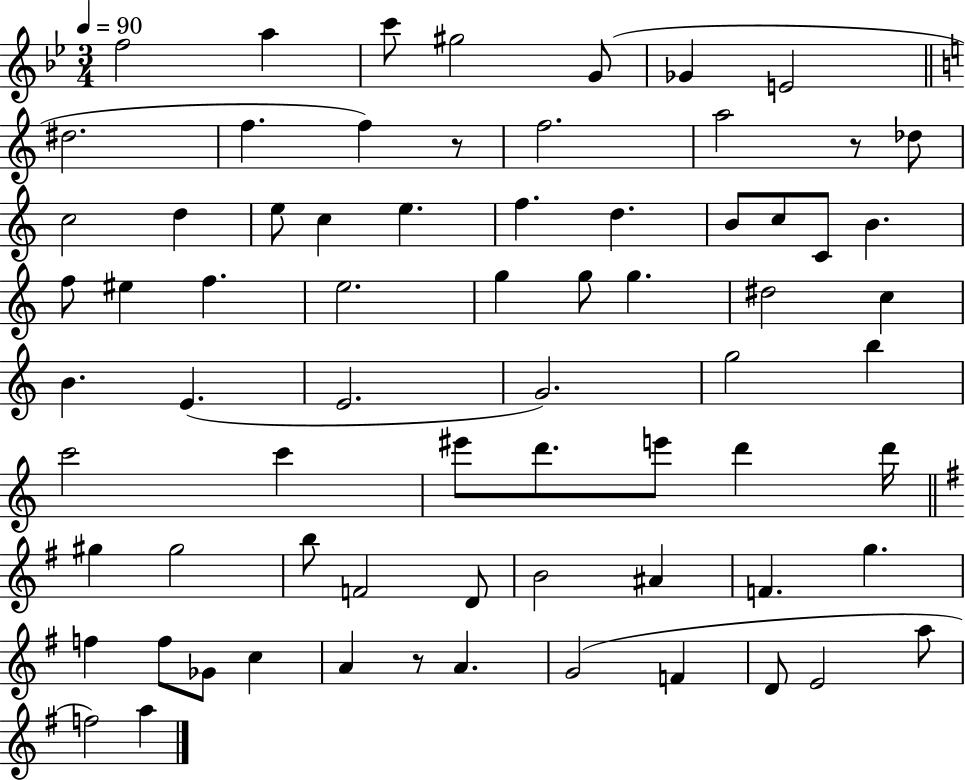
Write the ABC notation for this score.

X:1
T:
M:3/4
L:1/8
Q:1/4=90
K:Bb
f4 a2 | c' ^g4 (=G | _G2 =E4 ||
K:Am
^d6 | f3 f2) z | f6 | a4 z _d |
c4 d2 | e c2 e3 | f3 d3 | B c C B3 |
f ^e2 f3 | e6 | g2 g g3 | ^d4 c2 |
B3 (E3 | E6 | G6) | g4 b2 |
c'4 c'2 | ^e' d'3/2 =e' d'2 d'/2 ||
K:G
^g2 ^g4 | b =F4 D | B4 ^A2 | =F3 g3 |
=f2 =f _G c2 | A2 z A3 | (G4 =F2 | D E4 a |
=f4) a2 |]